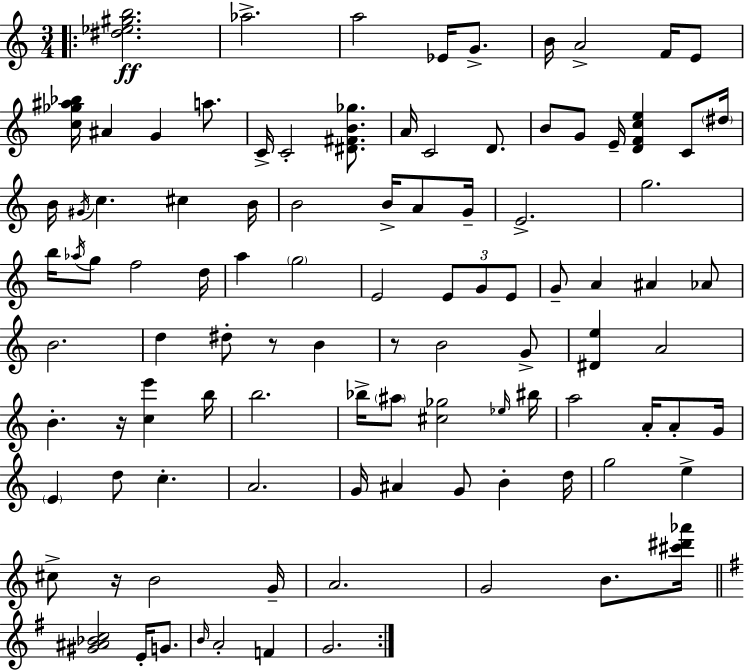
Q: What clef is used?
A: treble